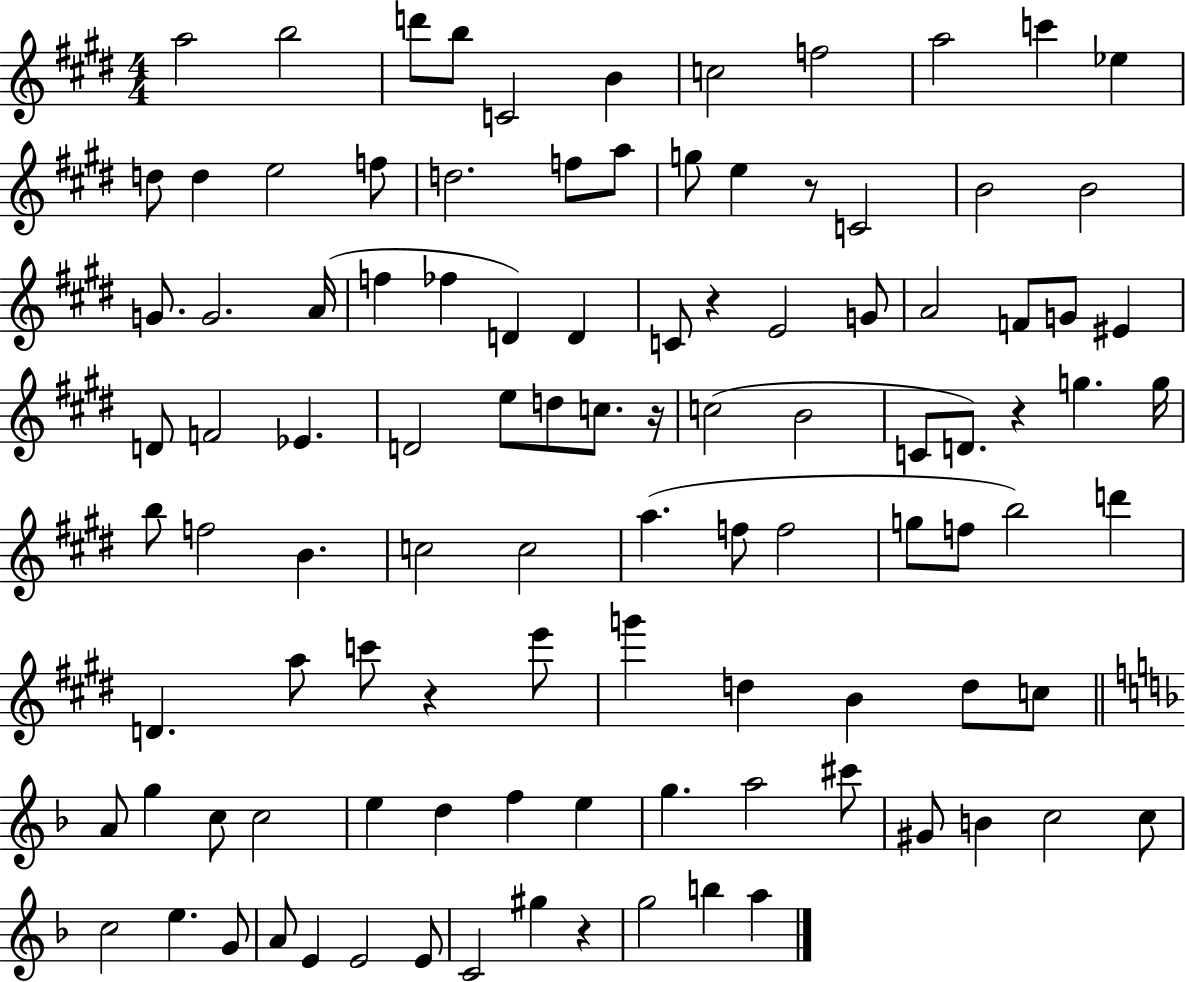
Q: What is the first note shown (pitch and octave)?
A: A5